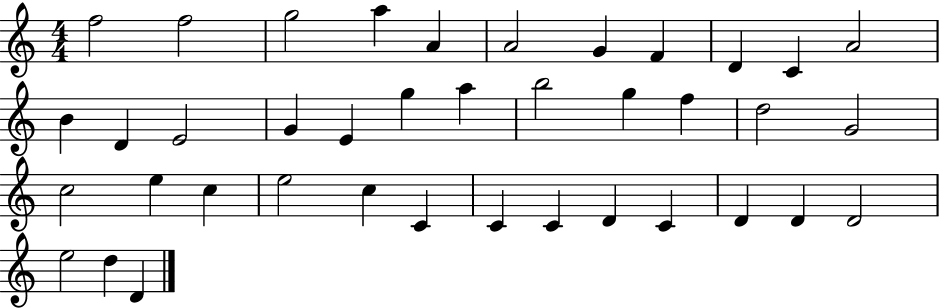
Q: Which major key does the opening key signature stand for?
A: C major